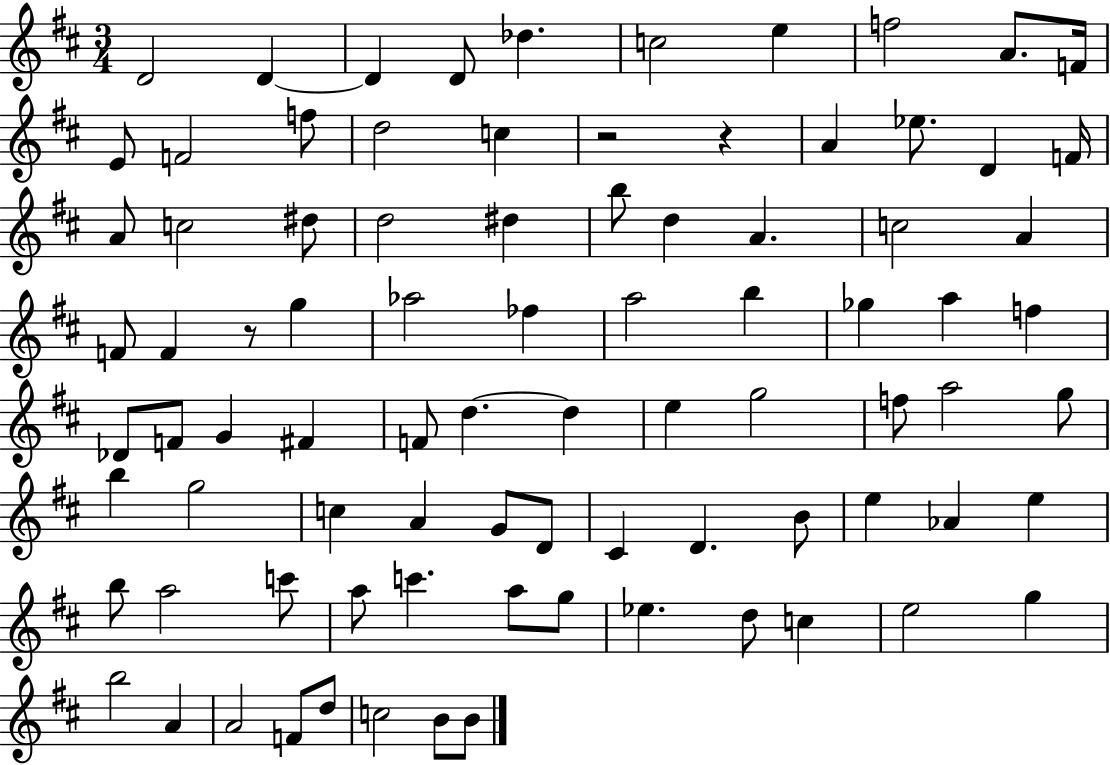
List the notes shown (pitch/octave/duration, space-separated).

D4/h D4/q D4/q D4/e Db5/q. C5/h E5/q F5/h A4/e. F4/s E4/e F4/h F5/e D5/h C5/q R/h R/q A4/q Eb5/e. D4/q F4/s A4/e C5/h D#5/e D5/h D#5/q B5/e D5/q A4/q. C5/h A4/q F4/e F4/q R/e G5/q Ab5/h Fb5/q A5/h B5/q Gb5/q A5/q F5/q Db4/e F4/e G4/q F#4/q F4/e D5/q. D5/q E5/q G5/h F5/e A5/h G5/e B5/q G5/h C5/q A4/q G4/e D4/e C#4/q D4/q. B4/e E5/q Ab4/q E5/q B5/e A5/h C6/e A5/e C6/q. A5/e G5/e Eb5/q. D5/e C5/q E5/h G5/q B5/h A4/q A4/h F4/e D5/e C5/h B4/e B4/e